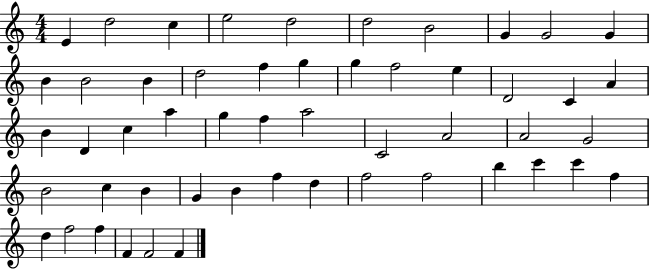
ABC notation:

X:1
T:
M:4/4
L:1/8
K:C
E2 d4 c2 | e4 d4 | d4 B4 | G2 G4 G2 |
B2 B4 B2 | d4 f2 g2 | g2 f4 e2 | D4 C2 A2 |
B2 D2 c2 a2 | g2 f2 a4 | C4 A4 | A4 G4 |
B4 c2 B2 | G2 B2 f2 d2 | f4 f4 | b2 c'2 c'2 f2 |
d2 f4 f2 | F2 F4 F2 |]